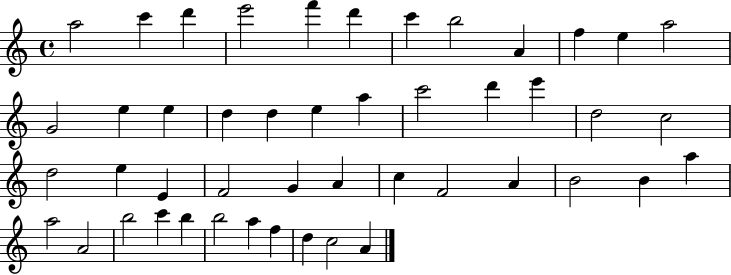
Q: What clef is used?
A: treble